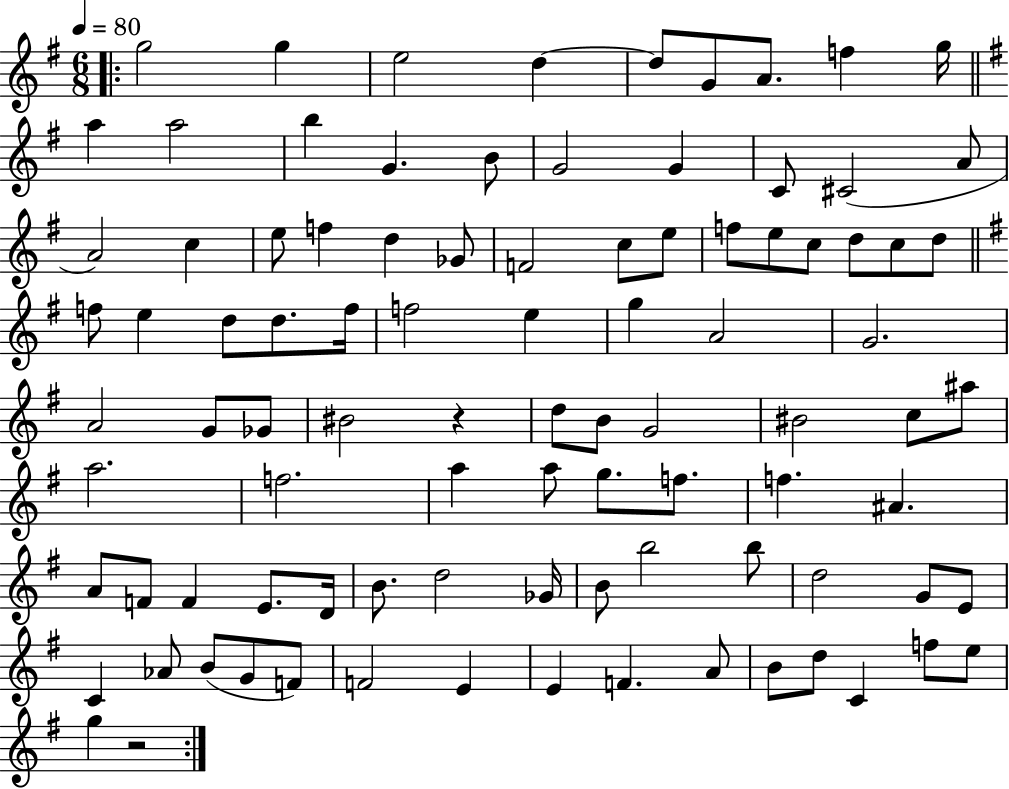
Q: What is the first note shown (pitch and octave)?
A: G5